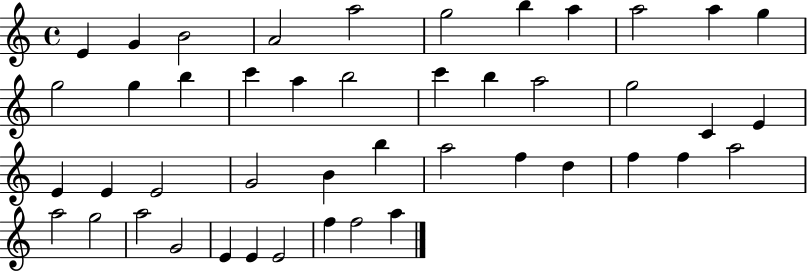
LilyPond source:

{
  \clef treble
  \time 4/4
  \defaultTimeSignature
  \key c \major
  e'4 g'4 b'2 | a'2 a''2 | g''2 b''4 a''4 | a''2 a''4 g''4 | \break g''2 g''4 b''4 | c'''4 a''4 b''2 | c'''4 b''4 a''2 | g''2 c'4 e'4 | \break e'4 e'4 e'2 | g'2 b'4 b''4 | a''2 f''4 d''4 | f''4 f''4 a''2 | \break a''2 g''2 | a''2 g'2 | e'4 e'4 e'2 | f''4 f''2 a''4 | \break \bar "|."
}